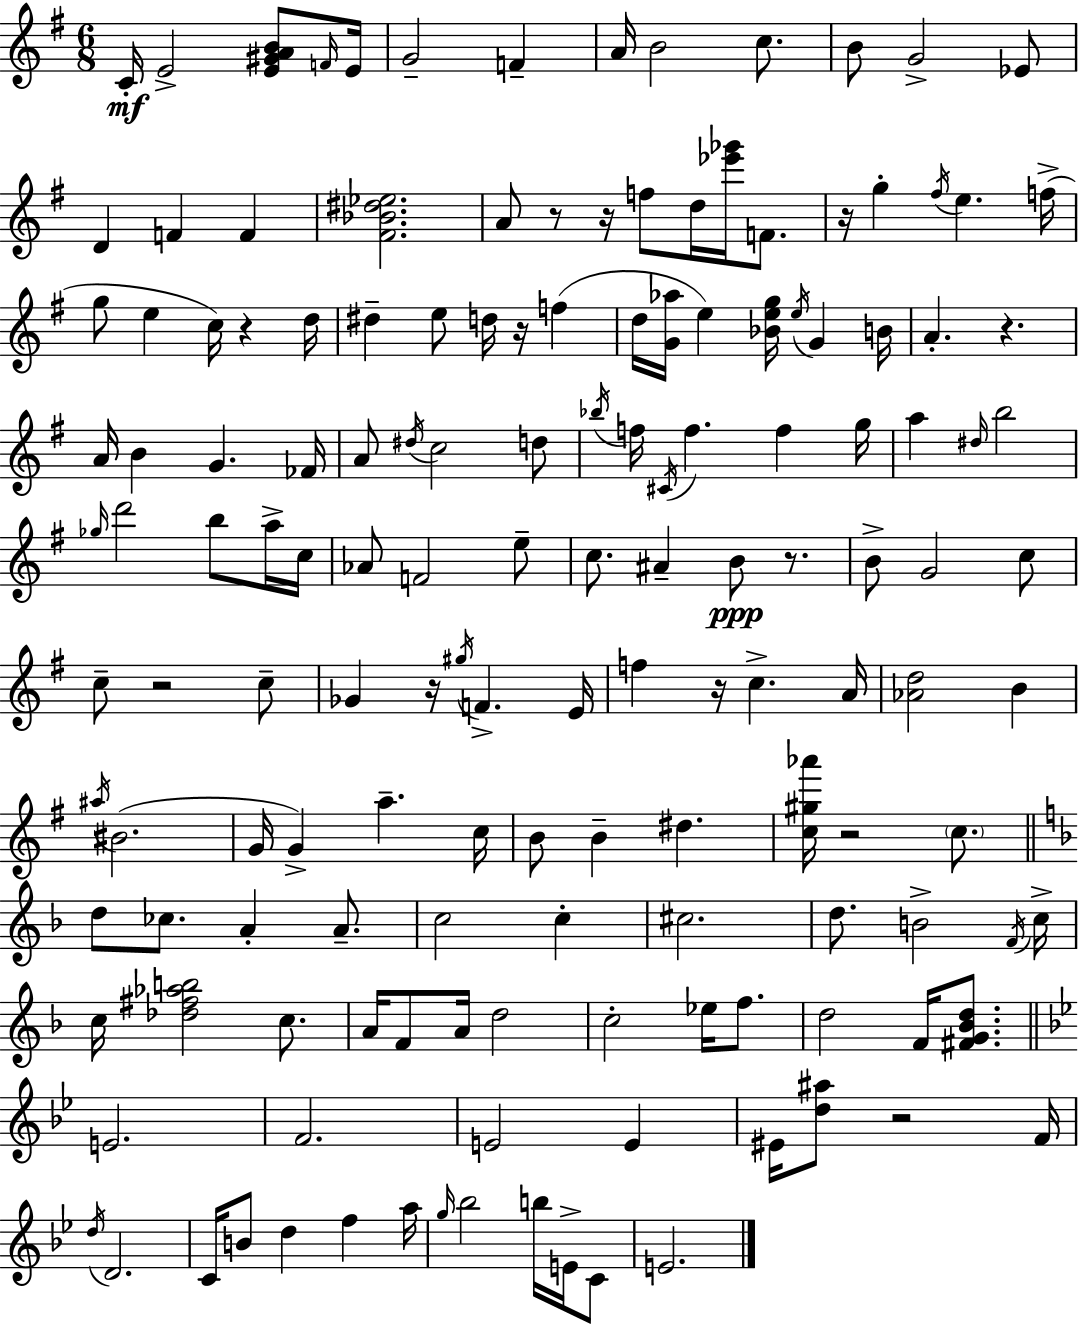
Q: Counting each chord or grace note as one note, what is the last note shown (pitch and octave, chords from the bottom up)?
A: E4